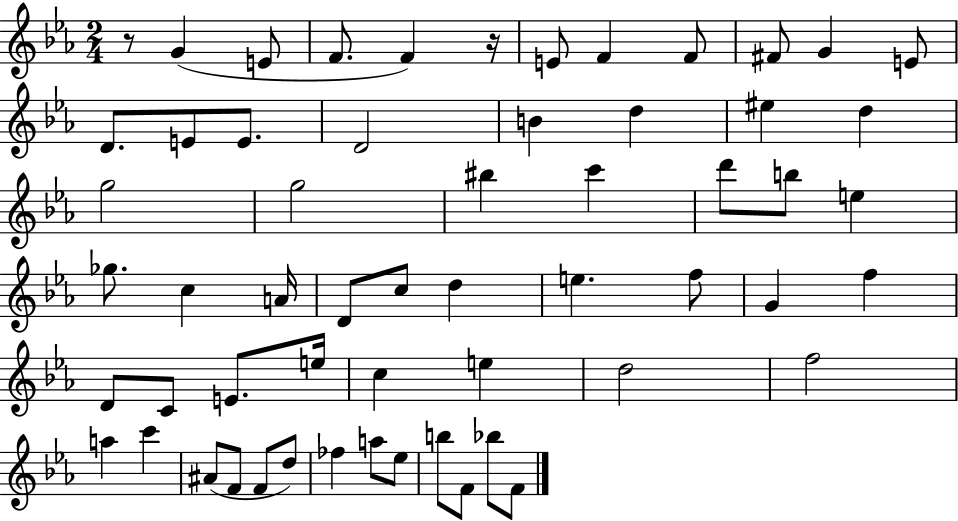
R/e G4/q E4/e F4/e. F4/q R/s E4/e F4/q F4/e F#4/e G4/q E4/e D4/e. E4/e E4/e. D4/h B4/q D5/q E#5/q D5/q G5/h G5/h B#5/q C6/q D6/e B5/e E5/q Gb5/e. C5/q A4/s D4/e C5/e D5/q E5/q. F5/e G4/q F5/q D4/e C4/e E4/e. E5/s C5/q E5/q D5/h F5/h A5/q C6/q A#4/e F4/e F4/e D5/e Fb5/q A5/e Eb5/e B5/e F4/e Bb5/e F4/e